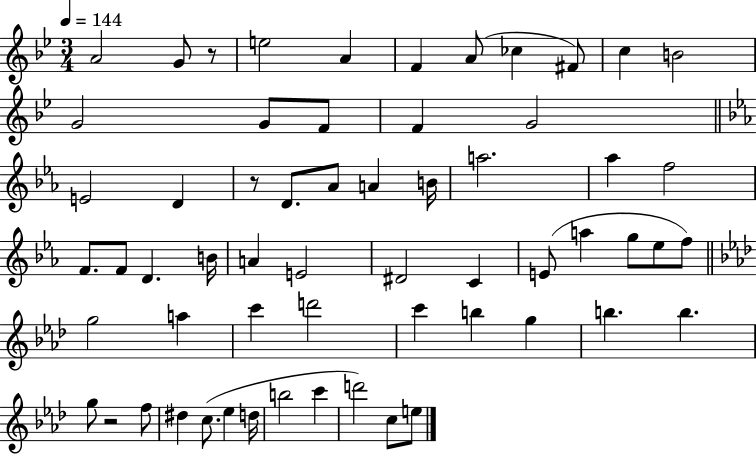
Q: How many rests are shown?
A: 3